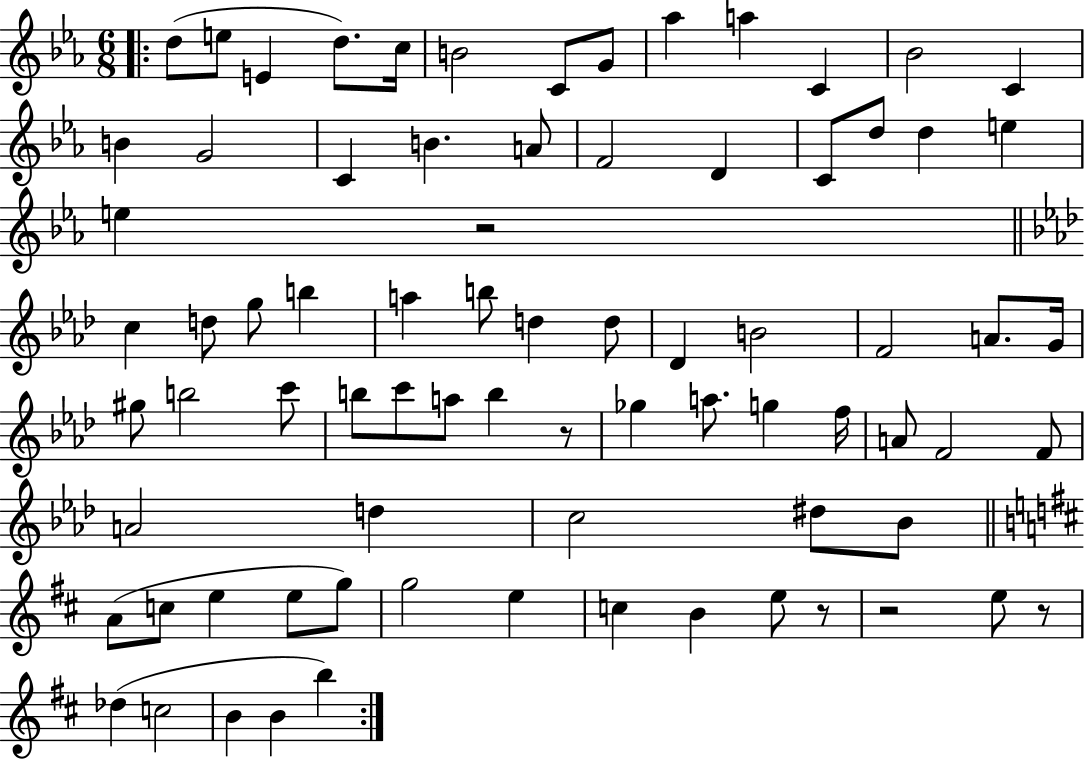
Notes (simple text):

D5/e E5/e E4/q D5/e. C5/s B4/h C4/e G4/e Ab5/q A5/q C4/q Bb4/h C4/q B4/q G4/h C4/q B4/q. A4/e F4/h D4/q C4/e D5/e D5/q E5/q E5/q R/h C5/q D5/e G5/e B5/q A5/q B5/e D5/q D5/e Db4/q B4/h F4/h A4/e. G4/s G#5/e B5/h C6/e B5/e C6/e A5/e B5/q R/e Gb5/q A5/e. G5/q F5/s A4/e F4/h F4/e A4/h D5/q C5/h D#5/e Bb4/e A4/e C5/e E5/q E5/e G5/e G5/h E5/q C5/q B4/q E5/e R/e R/h E5/e R/e Db5/q C5/h B4/q B4/q B5/q